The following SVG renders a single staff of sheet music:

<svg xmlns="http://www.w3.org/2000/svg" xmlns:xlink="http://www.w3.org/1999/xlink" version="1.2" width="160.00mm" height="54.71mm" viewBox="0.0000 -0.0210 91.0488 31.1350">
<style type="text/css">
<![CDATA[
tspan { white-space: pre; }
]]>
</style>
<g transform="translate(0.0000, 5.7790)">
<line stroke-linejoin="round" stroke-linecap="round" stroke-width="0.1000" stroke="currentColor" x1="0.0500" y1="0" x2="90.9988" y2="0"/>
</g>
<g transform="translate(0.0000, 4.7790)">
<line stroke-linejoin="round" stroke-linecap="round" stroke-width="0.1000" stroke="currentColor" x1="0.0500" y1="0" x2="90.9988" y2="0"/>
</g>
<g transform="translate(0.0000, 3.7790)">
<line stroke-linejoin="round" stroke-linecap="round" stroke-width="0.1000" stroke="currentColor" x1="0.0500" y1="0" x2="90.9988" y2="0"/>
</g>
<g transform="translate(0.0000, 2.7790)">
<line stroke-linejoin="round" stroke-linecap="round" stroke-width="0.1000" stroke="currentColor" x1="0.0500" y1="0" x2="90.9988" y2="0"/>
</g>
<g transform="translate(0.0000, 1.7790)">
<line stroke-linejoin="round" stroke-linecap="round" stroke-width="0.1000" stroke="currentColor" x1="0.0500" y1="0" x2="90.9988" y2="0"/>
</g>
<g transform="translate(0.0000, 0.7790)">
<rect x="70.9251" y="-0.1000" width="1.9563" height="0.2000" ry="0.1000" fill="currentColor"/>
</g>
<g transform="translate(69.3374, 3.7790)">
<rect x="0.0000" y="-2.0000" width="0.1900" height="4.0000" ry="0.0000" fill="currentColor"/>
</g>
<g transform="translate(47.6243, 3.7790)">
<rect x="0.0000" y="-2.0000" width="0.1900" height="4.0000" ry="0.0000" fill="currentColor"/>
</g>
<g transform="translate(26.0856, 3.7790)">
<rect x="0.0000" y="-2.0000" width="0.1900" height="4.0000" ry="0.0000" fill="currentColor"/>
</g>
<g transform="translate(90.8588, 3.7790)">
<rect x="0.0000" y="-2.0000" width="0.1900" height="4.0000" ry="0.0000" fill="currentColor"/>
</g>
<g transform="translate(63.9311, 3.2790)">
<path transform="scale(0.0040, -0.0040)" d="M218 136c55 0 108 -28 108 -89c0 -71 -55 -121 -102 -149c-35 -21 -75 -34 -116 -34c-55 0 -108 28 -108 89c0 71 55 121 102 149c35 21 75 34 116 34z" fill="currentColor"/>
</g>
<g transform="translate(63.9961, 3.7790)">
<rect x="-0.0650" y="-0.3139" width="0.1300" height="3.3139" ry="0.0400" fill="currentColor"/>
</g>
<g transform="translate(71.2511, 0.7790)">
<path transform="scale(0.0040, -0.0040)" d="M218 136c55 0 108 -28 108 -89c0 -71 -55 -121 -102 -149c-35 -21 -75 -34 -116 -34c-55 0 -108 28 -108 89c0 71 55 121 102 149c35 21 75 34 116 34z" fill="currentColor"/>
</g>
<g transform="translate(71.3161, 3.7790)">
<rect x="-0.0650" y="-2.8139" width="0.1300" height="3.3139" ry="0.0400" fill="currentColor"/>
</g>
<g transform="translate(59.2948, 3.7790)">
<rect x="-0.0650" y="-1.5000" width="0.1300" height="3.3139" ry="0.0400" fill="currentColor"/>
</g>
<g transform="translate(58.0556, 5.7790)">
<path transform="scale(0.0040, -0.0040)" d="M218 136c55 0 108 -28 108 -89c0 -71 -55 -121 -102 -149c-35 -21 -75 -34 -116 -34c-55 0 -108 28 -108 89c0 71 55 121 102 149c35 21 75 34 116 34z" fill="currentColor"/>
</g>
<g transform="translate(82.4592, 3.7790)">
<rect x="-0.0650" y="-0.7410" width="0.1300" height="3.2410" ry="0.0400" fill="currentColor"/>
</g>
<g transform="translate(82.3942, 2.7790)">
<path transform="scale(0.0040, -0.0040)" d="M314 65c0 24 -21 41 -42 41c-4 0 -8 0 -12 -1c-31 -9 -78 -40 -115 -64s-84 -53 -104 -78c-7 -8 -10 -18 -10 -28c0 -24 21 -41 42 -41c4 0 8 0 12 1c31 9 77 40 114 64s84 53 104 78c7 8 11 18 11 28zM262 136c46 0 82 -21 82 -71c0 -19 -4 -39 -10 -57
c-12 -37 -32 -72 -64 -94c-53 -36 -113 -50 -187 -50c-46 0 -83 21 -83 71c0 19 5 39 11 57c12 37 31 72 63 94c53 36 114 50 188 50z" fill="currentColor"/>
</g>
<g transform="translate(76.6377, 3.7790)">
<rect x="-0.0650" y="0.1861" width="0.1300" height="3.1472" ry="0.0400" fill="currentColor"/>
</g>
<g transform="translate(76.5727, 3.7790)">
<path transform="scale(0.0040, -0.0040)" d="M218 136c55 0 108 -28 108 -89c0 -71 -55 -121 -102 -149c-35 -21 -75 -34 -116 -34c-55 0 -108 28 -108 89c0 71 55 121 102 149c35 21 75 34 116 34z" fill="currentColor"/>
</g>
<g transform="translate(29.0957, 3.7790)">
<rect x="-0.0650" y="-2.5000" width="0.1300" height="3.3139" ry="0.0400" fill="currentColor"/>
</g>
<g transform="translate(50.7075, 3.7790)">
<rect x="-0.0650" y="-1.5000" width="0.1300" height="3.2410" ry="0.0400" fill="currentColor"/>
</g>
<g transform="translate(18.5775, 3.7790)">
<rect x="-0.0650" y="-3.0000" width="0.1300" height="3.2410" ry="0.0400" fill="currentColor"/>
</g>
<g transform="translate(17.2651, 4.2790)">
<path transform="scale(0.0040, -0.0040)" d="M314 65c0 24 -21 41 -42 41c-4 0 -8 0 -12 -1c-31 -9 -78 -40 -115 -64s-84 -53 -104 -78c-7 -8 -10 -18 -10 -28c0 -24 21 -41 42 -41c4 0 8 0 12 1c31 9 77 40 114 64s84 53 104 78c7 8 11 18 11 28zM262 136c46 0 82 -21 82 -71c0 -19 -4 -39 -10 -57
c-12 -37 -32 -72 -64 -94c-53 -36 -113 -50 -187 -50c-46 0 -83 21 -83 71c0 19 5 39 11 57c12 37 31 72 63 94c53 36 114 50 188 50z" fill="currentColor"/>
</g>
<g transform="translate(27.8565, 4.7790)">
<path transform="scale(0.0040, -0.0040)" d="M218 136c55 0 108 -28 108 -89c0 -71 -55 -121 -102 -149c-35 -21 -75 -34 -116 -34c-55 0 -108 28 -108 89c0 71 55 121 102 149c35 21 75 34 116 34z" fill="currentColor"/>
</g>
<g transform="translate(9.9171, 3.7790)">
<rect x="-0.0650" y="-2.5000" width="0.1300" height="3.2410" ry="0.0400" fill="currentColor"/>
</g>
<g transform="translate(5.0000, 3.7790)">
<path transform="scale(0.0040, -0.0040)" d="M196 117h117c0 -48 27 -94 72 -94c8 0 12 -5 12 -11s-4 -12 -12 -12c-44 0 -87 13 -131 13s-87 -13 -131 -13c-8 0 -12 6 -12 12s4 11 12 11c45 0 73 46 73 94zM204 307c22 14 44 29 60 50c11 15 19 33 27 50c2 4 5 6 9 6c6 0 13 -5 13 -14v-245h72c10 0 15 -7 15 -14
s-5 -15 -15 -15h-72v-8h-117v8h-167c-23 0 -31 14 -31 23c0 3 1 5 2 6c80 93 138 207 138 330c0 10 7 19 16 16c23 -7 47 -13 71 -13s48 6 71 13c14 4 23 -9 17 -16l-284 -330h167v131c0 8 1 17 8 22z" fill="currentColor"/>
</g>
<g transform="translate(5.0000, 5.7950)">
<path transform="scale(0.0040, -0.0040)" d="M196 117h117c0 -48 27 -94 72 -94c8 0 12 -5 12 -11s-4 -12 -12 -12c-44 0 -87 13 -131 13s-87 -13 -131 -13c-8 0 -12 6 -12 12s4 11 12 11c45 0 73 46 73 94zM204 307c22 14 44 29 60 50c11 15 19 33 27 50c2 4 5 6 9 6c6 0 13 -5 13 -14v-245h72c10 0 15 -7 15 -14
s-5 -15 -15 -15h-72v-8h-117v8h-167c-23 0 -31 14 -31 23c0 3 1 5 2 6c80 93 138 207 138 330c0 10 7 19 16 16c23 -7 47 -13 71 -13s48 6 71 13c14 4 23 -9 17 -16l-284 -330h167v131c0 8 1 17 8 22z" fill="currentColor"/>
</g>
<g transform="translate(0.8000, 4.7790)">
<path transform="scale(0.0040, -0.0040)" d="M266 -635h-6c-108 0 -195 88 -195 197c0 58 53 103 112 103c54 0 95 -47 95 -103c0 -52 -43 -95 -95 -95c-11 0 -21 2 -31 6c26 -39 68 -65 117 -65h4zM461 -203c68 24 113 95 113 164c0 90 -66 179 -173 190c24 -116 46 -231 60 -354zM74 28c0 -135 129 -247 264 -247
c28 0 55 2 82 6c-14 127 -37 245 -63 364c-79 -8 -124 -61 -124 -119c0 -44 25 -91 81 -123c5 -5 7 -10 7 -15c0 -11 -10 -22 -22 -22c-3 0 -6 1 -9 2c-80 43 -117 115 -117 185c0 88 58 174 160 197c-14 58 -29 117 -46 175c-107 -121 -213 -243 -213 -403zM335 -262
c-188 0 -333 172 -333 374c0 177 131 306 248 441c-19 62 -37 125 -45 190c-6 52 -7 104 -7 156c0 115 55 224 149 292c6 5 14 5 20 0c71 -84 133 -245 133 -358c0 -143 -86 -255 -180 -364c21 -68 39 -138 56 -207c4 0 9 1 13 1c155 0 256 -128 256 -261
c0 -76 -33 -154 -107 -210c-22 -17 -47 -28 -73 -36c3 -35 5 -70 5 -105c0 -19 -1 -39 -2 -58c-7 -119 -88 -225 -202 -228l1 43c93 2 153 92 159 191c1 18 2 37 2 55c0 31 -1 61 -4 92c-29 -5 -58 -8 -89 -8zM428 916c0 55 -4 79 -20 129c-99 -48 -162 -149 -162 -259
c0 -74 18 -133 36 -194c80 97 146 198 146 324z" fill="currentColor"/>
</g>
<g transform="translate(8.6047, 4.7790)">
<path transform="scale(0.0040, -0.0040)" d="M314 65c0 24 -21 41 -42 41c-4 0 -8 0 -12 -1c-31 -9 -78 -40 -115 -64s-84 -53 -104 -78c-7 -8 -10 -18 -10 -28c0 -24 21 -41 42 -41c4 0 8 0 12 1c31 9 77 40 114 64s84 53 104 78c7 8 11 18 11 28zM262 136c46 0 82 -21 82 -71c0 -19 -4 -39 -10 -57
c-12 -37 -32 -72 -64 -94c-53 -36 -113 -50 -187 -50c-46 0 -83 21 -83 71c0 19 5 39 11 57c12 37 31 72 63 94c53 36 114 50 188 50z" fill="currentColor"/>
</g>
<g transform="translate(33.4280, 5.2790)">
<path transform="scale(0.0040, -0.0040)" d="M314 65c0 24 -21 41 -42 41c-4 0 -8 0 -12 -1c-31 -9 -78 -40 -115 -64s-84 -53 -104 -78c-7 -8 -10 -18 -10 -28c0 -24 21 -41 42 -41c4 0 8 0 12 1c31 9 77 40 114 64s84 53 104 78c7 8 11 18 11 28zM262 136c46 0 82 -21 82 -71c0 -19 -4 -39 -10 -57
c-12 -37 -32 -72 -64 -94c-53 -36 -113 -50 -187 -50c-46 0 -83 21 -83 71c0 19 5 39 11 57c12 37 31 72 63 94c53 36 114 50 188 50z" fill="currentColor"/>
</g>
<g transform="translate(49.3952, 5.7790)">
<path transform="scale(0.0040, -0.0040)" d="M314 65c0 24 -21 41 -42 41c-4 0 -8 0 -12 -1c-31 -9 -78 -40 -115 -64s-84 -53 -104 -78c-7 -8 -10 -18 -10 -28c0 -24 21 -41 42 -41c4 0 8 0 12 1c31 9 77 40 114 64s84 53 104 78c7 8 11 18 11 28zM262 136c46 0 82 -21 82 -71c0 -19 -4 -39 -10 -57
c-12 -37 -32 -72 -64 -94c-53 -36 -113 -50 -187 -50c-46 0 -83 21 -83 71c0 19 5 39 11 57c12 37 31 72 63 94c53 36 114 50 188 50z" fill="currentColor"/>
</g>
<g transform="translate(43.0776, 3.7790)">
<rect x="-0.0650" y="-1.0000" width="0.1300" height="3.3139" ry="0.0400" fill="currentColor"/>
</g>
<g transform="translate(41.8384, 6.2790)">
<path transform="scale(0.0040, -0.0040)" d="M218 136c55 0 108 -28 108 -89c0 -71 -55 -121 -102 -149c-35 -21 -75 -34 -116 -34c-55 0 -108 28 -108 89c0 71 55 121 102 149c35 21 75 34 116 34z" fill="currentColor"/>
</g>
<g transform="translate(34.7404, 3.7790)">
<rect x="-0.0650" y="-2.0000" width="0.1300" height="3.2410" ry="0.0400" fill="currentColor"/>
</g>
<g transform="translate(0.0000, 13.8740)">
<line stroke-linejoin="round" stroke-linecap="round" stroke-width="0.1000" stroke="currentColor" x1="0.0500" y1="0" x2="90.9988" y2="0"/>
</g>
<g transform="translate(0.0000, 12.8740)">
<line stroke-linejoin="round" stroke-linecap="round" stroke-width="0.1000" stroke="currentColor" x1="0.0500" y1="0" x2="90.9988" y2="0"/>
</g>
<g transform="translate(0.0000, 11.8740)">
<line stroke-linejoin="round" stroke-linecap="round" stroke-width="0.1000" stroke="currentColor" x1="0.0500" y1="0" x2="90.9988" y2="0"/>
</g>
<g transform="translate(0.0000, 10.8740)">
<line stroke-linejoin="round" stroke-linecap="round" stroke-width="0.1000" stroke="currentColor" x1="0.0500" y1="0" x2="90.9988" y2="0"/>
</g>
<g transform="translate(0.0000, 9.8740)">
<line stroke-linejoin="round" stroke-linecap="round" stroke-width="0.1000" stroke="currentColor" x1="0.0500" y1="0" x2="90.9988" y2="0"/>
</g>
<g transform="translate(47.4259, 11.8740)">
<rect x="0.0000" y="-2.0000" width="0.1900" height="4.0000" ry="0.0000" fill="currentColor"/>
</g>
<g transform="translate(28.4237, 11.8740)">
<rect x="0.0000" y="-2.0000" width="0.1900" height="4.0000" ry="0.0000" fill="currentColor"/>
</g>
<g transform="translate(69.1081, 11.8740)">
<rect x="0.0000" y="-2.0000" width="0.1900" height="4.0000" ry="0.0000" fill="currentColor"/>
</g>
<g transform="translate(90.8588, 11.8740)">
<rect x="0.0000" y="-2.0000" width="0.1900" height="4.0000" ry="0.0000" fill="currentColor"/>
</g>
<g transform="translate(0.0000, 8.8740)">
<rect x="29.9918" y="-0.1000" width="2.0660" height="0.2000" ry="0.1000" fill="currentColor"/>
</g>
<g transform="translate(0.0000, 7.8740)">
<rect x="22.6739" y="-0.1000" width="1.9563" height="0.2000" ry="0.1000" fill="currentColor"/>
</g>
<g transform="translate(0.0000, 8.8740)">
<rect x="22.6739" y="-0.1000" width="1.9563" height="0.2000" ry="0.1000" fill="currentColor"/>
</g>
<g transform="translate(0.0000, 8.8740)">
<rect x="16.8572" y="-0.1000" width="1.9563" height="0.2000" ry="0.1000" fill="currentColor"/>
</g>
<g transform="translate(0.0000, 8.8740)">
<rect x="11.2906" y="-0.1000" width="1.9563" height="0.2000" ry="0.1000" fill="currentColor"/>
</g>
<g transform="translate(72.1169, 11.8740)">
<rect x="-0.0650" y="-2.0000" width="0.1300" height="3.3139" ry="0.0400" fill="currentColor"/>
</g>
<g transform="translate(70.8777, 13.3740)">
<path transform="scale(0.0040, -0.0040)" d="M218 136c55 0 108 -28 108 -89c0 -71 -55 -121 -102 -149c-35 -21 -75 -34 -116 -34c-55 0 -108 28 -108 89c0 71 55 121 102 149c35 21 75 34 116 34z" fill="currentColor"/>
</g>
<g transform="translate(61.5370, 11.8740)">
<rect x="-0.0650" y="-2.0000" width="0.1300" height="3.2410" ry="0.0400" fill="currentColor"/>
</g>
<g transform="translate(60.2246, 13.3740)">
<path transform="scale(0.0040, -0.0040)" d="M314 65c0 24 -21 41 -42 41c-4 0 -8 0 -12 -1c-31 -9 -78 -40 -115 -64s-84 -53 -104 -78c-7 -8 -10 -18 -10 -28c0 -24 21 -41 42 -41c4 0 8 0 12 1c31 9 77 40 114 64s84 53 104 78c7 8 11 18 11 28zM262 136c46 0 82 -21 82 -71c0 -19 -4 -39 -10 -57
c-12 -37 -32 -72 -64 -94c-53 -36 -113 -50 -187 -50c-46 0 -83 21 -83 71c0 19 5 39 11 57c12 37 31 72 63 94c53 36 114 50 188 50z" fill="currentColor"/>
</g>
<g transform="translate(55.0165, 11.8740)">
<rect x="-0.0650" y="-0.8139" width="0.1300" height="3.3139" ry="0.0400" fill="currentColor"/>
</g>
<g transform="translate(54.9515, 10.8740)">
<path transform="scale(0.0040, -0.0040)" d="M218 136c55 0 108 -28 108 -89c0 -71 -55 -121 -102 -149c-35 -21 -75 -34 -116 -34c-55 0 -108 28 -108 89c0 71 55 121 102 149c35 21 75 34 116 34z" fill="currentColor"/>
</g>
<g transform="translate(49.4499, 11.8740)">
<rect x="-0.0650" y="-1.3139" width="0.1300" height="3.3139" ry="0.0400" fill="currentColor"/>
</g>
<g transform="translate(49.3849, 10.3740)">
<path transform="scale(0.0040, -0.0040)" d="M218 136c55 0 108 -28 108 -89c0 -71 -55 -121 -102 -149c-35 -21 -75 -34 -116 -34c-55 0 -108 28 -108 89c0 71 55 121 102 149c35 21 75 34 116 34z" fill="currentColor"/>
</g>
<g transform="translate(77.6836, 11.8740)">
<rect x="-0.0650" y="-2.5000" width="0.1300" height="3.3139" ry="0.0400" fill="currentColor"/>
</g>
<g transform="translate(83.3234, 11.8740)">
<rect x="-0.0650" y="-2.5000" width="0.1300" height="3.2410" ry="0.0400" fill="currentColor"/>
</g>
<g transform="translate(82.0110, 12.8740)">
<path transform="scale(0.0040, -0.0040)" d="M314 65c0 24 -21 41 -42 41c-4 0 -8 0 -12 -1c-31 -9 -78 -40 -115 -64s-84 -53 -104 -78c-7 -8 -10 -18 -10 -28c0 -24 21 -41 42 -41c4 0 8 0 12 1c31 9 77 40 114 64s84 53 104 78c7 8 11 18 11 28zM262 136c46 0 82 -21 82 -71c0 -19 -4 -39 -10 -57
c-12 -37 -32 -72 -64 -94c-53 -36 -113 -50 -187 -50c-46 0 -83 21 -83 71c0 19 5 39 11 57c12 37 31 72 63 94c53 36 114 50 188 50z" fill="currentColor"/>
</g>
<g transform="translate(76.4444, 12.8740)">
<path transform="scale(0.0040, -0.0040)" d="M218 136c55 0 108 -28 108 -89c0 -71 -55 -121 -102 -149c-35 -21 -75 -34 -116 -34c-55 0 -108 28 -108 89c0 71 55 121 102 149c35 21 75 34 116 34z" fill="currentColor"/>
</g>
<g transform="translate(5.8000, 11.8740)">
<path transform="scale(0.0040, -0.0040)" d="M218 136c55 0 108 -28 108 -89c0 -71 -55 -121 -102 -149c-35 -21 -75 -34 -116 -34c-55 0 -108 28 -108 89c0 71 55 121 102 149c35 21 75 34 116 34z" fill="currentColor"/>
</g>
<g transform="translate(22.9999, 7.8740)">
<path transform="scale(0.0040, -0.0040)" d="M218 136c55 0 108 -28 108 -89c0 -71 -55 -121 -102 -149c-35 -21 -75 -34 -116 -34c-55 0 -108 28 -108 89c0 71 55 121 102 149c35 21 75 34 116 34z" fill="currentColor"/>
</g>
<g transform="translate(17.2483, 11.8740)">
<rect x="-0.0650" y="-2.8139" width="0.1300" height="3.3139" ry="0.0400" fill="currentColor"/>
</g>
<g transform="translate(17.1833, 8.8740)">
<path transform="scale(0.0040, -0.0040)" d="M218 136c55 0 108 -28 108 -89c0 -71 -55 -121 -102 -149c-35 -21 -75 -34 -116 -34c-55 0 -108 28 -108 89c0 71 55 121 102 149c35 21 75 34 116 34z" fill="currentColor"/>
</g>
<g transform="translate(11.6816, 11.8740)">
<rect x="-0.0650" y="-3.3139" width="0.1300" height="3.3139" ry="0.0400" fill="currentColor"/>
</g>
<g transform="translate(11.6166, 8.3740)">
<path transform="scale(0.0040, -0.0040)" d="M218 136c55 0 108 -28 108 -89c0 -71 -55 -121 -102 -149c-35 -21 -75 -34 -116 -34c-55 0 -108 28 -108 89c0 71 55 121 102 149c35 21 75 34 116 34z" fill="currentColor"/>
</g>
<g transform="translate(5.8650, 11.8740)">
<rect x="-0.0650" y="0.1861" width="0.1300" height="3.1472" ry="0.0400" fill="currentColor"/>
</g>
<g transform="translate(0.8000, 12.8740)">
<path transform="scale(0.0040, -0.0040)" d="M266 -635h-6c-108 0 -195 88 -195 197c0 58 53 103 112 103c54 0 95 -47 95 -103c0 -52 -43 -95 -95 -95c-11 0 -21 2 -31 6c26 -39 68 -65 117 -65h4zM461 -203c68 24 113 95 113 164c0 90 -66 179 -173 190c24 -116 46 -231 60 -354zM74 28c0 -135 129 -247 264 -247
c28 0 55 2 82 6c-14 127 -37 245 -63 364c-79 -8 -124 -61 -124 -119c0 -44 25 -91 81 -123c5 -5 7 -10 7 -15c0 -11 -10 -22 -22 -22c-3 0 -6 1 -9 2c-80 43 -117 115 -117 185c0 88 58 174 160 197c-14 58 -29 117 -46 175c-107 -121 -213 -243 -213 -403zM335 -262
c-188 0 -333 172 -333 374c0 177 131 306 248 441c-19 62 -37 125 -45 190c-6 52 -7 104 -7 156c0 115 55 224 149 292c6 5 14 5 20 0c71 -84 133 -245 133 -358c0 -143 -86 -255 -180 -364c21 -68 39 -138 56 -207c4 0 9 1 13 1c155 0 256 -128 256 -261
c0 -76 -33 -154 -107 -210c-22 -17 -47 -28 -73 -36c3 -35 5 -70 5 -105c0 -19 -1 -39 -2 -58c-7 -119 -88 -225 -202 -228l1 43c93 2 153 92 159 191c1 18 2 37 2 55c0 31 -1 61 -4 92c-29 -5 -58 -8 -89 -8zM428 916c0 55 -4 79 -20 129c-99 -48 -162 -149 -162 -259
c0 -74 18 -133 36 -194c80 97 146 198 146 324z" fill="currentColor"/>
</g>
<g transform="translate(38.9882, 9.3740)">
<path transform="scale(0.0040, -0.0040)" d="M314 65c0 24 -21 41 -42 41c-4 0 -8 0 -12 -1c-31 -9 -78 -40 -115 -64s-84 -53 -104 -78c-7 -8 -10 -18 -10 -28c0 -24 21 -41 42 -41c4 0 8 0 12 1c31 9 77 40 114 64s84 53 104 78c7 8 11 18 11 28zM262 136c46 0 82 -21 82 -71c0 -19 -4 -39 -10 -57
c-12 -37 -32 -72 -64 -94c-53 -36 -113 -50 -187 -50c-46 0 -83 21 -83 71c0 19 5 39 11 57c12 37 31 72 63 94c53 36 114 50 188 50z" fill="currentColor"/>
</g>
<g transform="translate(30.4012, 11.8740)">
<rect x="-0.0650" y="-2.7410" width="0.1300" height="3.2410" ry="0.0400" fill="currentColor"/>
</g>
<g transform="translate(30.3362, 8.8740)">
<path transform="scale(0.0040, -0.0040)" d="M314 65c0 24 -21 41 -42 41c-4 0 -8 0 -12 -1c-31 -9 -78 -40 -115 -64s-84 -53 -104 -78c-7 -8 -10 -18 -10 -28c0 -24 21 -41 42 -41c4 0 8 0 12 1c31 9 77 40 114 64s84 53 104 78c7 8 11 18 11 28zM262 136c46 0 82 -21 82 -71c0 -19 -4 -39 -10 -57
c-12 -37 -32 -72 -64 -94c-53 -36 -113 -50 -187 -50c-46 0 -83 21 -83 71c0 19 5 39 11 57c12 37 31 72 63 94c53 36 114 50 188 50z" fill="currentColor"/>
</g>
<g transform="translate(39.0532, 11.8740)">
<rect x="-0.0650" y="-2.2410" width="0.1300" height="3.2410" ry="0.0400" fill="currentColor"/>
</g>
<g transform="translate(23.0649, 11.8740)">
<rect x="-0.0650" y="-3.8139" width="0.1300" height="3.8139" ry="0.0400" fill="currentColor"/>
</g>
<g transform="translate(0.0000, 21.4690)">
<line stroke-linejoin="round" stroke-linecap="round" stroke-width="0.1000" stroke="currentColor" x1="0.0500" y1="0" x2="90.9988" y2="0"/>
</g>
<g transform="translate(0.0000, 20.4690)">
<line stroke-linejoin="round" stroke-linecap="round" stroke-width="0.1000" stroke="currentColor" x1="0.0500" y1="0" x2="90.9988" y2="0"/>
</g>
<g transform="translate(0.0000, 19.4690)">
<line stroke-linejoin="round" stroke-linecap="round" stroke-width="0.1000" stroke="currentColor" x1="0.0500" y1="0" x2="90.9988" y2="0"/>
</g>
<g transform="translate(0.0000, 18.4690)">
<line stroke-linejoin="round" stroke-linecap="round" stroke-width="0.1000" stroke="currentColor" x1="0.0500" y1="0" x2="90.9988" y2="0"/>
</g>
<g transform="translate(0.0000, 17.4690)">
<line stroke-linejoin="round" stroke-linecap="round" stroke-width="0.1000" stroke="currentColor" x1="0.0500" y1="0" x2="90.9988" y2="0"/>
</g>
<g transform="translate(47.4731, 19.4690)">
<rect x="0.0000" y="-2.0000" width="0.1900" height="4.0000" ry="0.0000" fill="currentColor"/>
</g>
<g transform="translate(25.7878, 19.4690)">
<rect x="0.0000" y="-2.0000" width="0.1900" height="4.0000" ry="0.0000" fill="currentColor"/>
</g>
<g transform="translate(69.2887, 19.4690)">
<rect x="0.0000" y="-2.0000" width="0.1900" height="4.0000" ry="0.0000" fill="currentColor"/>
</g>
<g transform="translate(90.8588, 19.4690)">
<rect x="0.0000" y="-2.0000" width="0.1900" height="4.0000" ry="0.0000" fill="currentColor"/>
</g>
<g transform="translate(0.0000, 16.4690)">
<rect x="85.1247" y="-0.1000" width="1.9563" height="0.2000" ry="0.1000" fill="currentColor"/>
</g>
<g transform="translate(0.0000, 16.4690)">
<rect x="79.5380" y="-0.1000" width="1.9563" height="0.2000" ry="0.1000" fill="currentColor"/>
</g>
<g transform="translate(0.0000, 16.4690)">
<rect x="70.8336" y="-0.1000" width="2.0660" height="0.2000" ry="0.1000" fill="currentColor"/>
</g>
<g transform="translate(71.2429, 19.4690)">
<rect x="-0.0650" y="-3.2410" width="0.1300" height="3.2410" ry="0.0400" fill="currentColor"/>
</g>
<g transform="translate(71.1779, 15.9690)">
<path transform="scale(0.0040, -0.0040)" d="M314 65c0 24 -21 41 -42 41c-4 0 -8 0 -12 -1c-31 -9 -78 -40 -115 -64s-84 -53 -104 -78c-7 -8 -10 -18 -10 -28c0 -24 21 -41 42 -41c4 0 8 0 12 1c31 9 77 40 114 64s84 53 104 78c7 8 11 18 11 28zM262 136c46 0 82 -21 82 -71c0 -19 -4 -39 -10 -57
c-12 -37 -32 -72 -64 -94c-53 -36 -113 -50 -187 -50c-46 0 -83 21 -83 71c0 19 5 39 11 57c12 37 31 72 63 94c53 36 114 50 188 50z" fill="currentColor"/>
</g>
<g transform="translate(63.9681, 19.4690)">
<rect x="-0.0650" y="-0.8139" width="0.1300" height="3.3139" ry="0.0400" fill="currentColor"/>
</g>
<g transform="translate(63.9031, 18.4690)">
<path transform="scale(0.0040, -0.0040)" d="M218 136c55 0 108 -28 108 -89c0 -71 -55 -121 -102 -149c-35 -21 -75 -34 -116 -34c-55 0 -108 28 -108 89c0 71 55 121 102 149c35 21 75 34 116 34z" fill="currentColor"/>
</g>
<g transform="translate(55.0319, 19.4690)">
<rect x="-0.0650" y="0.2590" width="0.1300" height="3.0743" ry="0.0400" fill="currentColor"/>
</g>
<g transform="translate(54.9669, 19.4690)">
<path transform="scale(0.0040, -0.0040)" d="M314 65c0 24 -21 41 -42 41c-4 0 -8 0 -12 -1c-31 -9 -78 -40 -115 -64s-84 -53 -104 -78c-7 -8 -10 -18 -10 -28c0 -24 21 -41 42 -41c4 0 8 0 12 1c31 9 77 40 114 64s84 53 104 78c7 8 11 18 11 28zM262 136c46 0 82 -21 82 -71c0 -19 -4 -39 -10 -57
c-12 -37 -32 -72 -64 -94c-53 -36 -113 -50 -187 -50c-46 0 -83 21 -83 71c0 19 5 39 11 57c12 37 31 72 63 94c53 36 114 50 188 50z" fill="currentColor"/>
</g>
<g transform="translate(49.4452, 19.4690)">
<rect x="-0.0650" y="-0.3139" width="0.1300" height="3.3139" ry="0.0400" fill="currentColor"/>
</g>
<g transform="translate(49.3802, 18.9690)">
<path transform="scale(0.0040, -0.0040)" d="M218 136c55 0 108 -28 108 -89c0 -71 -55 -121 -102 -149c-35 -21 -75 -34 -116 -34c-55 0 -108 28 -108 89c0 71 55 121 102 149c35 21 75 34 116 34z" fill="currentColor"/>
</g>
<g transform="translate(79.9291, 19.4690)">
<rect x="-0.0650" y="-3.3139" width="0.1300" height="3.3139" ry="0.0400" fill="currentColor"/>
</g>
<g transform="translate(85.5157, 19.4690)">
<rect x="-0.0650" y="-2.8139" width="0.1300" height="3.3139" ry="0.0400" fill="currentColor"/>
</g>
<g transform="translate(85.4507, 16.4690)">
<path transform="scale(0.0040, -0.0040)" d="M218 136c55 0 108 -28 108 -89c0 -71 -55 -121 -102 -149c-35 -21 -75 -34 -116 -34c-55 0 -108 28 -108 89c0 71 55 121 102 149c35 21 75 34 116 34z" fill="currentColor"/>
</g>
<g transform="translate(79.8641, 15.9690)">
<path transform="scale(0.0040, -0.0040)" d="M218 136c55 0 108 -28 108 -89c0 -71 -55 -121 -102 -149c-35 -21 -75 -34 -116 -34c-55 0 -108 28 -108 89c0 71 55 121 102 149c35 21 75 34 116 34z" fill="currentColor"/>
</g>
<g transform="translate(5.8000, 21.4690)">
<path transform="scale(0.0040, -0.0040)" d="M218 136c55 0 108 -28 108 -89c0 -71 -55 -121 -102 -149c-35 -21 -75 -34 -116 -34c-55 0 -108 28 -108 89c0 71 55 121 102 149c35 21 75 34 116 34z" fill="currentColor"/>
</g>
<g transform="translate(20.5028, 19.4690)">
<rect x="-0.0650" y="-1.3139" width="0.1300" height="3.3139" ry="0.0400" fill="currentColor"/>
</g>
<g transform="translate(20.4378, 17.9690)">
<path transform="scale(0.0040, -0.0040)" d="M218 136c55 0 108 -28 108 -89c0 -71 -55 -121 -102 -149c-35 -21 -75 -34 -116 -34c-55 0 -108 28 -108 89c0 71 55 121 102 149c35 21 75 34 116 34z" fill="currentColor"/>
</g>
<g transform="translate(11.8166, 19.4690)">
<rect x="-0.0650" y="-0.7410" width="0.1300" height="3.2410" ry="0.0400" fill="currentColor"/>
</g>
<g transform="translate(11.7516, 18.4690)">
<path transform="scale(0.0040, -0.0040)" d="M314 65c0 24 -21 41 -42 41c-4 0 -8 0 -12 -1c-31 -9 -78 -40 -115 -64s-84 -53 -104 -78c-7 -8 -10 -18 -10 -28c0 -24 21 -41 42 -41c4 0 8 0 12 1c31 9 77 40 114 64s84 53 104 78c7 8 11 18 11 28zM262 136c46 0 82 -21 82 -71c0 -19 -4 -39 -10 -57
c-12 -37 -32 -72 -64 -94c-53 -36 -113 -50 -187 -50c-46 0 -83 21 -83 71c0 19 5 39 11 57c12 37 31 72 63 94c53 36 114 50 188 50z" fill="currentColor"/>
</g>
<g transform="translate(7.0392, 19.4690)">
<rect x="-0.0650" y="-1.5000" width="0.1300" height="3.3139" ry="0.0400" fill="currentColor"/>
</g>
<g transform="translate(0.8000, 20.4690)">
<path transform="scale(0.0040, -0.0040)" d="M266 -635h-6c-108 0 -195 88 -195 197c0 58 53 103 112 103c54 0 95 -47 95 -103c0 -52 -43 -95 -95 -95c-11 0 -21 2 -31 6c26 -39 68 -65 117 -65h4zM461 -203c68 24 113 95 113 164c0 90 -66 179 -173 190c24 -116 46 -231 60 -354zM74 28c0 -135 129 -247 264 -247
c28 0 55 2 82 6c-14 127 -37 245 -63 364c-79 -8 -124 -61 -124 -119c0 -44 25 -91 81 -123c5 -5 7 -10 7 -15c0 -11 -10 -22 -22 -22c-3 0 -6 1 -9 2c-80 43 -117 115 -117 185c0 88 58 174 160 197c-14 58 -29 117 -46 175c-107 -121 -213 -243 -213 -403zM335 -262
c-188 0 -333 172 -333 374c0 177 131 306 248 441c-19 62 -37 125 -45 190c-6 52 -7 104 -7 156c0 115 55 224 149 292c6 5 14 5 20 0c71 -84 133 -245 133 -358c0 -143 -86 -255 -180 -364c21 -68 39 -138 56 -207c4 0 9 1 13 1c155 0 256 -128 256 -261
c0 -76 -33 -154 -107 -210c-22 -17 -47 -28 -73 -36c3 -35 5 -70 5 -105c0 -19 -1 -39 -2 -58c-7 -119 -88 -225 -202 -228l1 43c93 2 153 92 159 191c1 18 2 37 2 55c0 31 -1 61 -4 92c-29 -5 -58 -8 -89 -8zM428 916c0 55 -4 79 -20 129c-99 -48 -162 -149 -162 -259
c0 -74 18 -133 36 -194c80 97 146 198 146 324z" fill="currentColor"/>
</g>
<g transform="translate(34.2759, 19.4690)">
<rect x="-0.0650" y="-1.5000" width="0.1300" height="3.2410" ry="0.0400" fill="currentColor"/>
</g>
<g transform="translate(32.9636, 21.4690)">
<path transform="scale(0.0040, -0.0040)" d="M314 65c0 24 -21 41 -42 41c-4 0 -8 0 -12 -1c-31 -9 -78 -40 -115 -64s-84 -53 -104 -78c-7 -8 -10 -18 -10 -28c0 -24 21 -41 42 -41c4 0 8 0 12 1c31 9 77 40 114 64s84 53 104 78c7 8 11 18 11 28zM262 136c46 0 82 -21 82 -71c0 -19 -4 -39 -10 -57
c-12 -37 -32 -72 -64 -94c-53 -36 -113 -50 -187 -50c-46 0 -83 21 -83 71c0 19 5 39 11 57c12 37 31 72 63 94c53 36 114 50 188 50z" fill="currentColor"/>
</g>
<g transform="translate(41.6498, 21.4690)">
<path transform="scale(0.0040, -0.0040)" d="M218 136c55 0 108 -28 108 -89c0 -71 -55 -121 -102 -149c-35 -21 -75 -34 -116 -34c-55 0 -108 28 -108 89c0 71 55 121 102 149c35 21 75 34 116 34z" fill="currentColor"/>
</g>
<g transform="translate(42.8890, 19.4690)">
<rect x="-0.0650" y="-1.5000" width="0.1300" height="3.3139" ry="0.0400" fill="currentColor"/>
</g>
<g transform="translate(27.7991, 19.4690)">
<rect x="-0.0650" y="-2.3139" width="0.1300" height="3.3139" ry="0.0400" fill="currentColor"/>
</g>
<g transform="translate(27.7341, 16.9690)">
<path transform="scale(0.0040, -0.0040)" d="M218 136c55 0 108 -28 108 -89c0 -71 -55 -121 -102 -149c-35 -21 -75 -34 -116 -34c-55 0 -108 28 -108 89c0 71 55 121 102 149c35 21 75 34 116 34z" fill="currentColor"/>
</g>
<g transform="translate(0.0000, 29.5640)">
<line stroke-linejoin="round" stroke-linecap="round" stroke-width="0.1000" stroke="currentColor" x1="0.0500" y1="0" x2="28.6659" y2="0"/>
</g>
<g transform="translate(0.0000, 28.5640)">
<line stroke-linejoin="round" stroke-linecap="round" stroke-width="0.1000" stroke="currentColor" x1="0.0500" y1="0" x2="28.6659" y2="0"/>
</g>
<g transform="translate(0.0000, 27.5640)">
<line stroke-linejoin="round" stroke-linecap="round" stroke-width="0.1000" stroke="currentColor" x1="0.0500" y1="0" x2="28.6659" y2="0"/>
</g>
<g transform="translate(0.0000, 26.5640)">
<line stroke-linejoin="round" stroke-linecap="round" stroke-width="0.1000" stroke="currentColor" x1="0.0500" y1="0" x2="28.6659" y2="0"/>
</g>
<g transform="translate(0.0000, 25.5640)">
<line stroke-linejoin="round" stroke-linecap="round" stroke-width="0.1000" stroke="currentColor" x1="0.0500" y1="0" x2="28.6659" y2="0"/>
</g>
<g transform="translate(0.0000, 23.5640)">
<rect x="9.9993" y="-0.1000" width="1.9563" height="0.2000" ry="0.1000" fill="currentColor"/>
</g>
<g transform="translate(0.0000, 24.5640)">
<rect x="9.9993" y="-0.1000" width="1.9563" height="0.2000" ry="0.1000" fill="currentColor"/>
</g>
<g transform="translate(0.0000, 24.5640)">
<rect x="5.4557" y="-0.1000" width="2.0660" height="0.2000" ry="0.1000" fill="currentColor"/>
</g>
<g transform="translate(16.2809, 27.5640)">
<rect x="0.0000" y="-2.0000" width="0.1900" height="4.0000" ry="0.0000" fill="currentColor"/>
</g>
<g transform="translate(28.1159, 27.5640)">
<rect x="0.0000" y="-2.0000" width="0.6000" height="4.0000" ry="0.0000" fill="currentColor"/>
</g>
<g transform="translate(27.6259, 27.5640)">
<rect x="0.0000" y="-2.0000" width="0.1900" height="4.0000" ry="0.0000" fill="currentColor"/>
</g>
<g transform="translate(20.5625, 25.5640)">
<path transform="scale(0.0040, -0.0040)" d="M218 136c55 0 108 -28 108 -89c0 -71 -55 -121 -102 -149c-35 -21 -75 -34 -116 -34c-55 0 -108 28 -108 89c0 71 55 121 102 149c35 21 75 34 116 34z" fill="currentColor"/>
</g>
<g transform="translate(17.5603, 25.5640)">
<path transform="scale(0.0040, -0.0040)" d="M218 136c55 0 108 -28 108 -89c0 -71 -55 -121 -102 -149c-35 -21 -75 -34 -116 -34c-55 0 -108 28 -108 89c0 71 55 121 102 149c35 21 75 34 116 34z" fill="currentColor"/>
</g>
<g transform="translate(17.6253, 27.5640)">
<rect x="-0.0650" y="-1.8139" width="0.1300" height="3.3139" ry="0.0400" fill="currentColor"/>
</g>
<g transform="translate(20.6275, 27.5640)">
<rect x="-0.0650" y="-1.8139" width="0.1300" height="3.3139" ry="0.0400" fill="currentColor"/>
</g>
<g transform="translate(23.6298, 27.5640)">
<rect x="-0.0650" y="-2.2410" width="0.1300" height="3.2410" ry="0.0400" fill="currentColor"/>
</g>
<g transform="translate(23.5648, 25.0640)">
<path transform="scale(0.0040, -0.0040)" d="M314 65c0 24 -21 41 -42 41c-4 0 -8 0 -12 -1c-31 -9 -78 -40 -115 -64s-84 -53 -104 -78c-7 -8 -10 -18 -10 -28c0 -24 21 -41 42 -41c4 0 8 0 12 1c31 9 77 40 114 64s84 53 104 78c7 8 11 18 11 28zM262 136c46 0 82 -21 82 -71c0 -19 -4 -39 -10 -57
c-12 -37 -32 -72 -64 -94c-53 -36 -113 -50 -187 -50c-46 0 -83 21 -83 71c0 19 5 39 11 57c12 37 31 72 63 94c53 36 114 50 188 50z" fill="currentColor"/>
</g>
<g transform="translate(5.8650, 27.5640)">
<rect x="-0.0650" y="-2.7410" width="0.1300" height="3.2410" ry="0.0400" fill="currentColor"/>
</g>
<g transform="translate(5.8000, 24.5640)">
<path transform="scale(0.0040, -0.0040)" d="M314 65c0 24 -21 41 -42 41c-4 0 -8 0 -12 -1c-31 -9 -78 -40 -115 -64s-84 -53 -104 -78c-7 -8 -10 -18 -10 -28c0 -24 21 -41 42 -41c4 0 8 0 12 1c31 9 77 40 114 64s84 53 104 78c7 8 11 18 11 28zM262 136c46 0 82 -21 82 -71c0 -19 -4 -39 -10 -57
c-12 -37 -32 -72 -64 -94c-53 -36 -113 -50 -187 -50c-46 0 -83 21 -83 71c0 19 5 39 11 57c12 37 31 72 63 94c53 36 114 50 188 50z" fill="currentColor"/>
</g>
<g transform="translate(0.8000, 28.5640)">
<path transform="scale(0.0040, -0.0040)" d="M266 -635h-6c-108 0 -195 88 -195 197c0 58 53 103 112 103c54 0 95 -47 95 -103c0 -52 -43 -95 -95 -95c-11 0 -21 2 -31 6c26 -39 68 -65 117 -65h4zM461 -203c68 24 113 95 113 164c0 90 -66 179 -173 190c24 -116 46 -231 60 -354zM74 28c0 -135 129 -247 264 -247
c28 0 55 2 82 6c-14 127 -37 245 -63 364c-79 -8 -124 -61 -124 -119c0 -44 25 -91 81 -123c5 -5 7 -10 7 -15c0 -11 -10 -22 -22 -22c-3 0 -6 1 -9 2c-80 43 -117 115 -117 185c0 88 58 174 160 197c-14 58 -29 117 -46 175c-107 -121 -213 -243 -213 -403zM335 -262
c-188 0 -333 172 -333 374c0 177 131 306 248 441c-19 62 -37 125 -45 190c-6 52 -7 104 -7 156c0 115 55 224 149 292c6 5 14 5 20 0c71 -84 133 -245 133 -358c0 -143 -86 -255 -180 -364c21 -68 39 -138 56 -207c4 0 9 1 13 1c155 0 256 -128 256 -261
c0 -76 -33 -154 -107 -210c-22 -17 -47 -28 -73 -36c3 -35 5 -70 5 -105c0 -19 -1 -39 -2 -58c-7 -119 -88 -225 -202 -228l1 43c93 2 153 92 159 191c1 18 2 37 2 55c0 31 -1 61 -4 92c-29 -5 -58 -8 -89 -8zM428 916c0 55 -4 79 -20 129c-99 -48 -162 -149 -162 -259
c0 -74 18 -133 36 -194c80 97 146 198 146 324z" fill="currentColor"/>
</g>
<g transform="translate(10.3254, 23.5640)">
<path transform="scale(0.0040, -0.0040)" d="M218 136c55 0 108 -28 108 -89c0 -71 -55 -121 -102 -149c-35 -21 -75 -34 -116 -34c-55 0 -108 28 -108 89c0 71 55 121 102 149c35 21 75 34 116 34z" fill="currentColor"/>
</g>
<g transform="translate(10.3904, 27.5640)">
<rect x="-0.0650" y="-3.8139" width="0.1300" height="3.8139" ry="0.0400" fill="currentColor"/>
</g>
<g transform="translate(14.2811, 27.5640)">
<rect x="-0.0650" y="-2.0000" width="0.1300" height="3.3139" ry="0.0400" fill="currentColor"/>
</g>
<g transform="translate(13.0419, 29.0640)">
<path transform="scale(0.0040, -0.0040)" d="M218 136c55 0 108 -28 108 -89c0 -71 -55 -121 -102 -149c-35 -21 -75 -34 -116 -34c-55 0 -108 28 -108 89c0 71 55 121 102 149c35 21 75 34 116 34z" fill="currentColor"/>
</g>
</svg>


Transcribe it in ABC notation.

X:1
T:
M:4/4
L:1/8
K:C
G4 A4 | G2 F4 D2 | E4 E2 c2 | a2 B2 d4 |
B2 b2 a2 c'2 | a4 g4 | e2 d2 F4 | F2 G2 G4 |
E2 d4 e2 | g2 E4 E2 | c2 B4 d2 | b4 b2 a2 |
a4 c'2 F2 | f2 f2 g4 |]